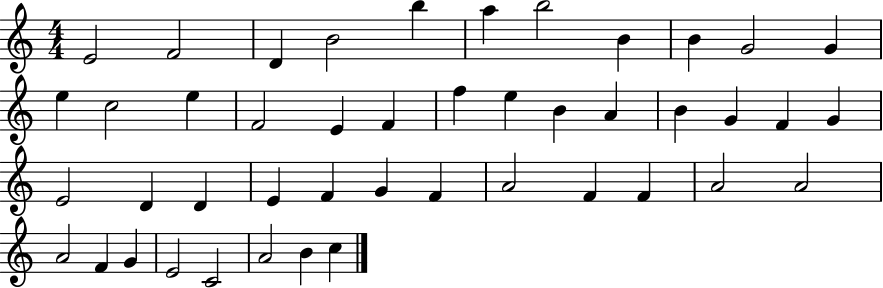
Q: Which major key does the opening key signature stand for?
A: C major